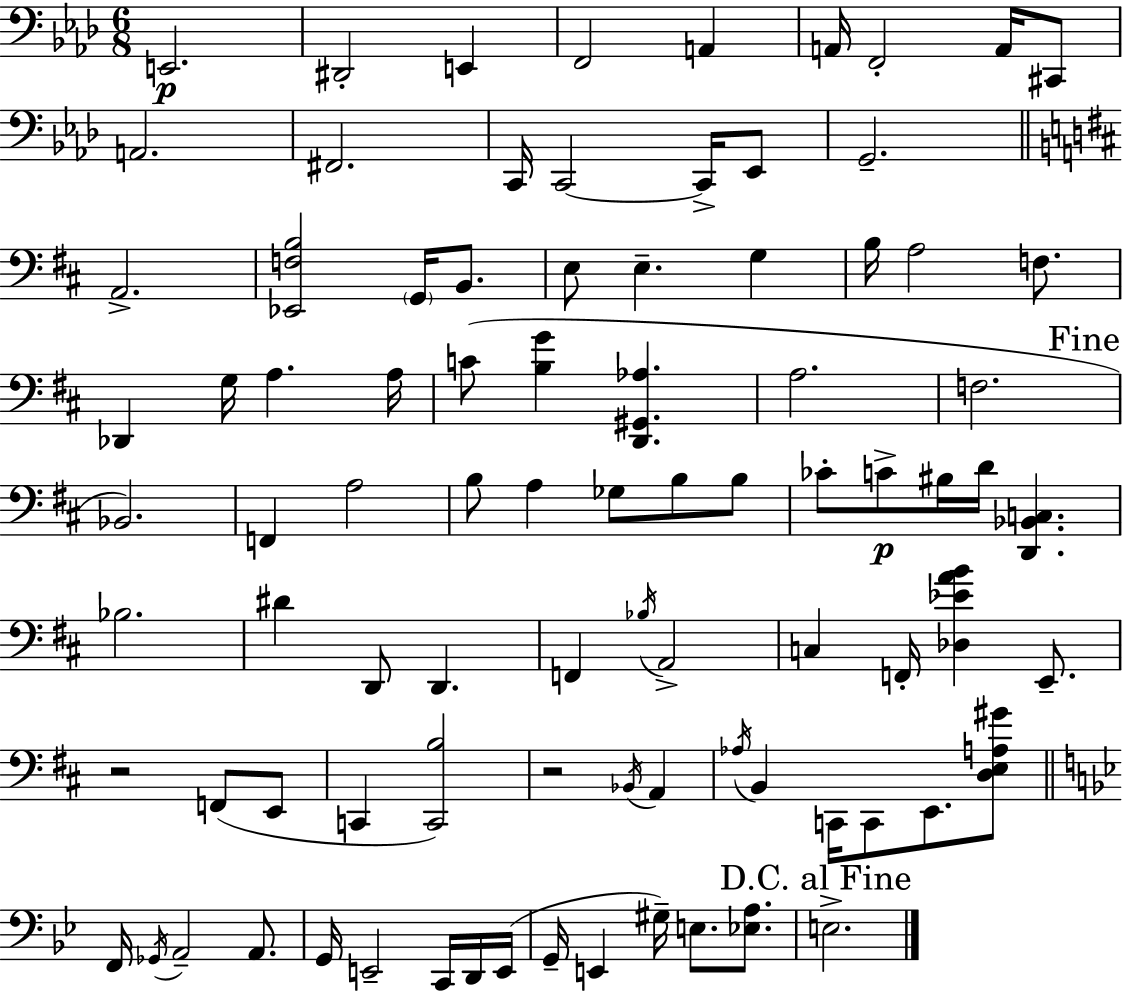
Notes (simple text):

E2/h. D#2/h E2/q F2/h A2/q A2/s F2/h A2/s C#2/e A2/h. F#2/h. C2/s C2/h C2/s Eb2/e G2/h. A2/h. [Eb2,F3,B3]/h G2/s B2/e. E3/e E3/q. G3/q B3/s A3/h F3/e. Db2/q G3/s A3/q. A3/s C4/e [B3,G4]/q [D2,G#2,Ab3]/q. A3/h. F3/h. Bb2/h. F2/q A3/h B3/e A3/q Gb3/e B3/e B3/e Cb4/e C4/e B#3/s D4/s [D2,Bb2,C3]/q. Bb3/h. D#4/q D2/e D2/q. F2/q {Bb3/s} A2/h C3/q F2/s [Db3,Eb4,A4,B4]/q E2/e. R/h F2/e E2/e C2/q [C2,B3]/h R/h {Bb2/s} A2/q {Ab3/s} B2/q C2/s C2/e E2/e. [D3,E3,A3,G#4]/e F2/s {Gb2/s} A2/h A2/e. G2/s E2/h C2/s D2/s E2/s G2/s E2/q G#3/s E3/e. [Eb3,A3]/e. E3/h.